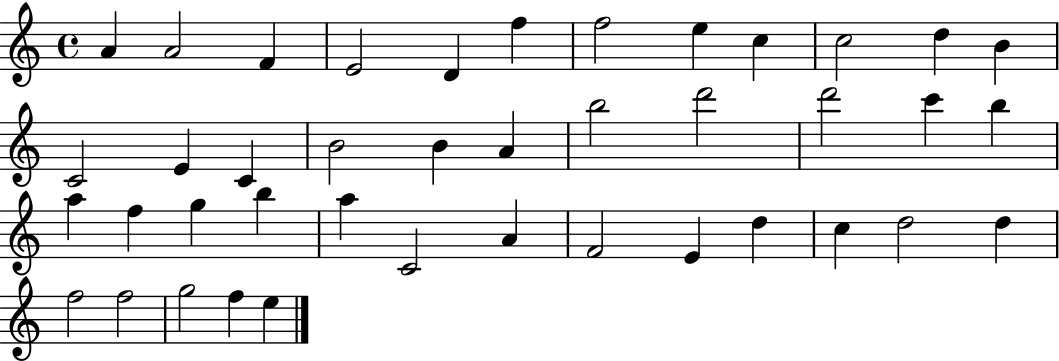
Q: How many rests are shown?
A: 0